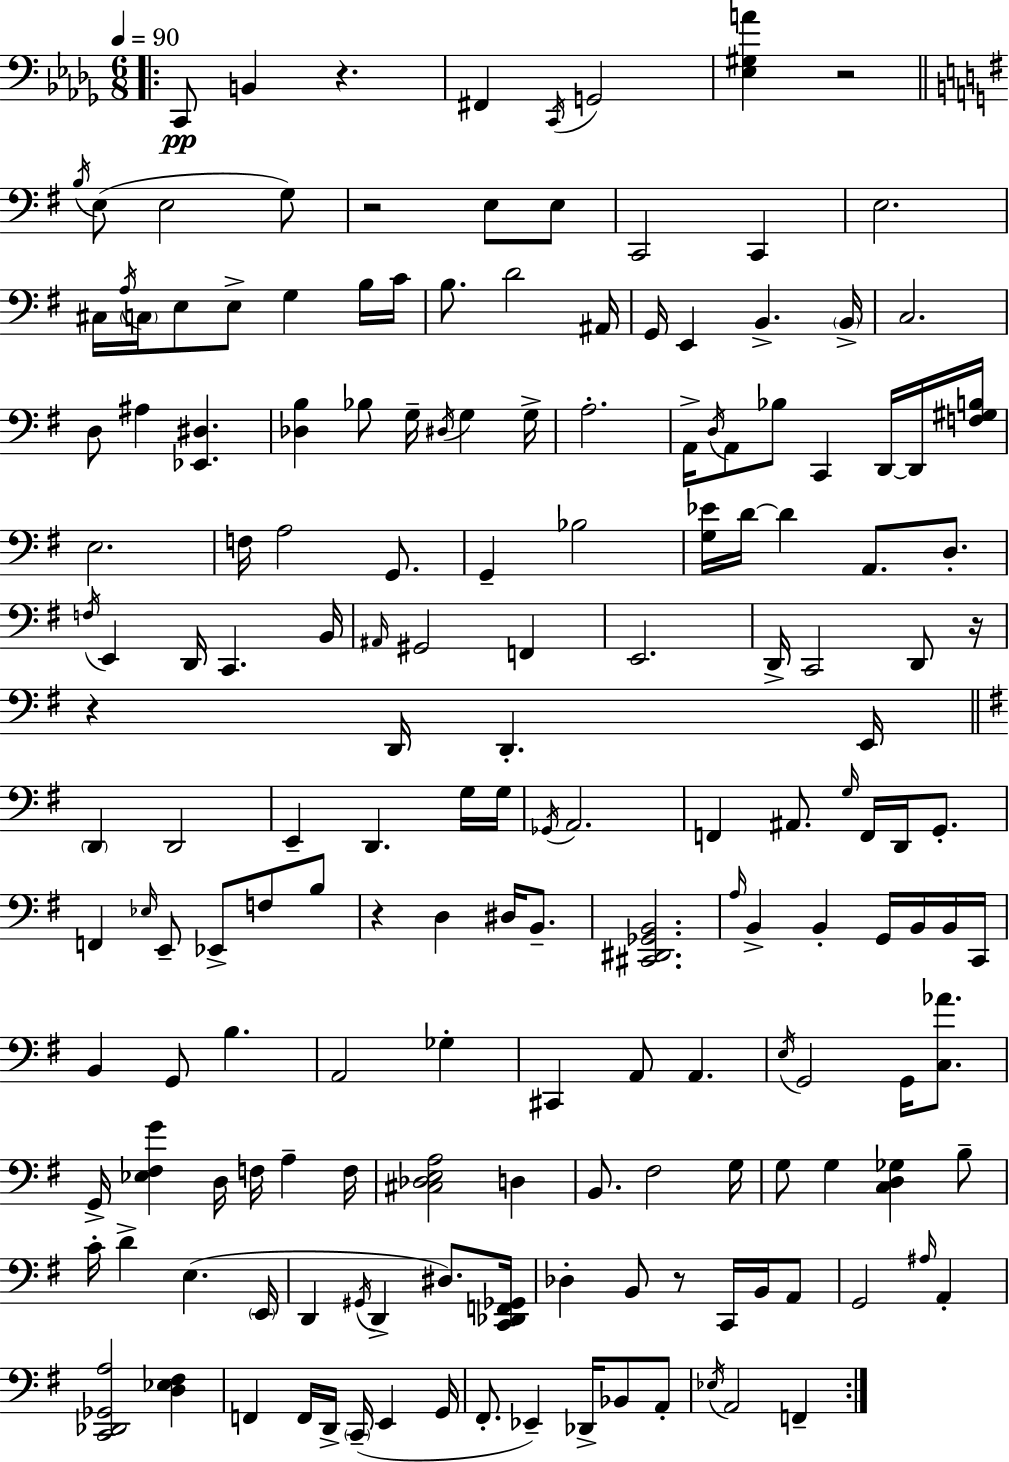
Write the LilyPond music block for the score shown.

{
  \clef bass
  \numericTimeSignature
  \time 6/8
  \key bes \minor
  \tempo 4 = 90
  \repeat volta 2 { \bar ".|:" c,8\pp b,4 r4. | fis,4 \acciaccatura { c,16 } g,2 | <ees gis a'>4 r2 | \bar "||" \break \key g \major \acciaccatura { b16 }( e8 e2 g8) | r2 e8 e8 | c,2 c,4 | e2. | \break cis16 \acciaccatura { a16 } \parenthesize c16 e8 e8-> g4 b16 c'16 | b8. d'2 ais,16 | g,16 e,4 b,4.-> \parenthesize b,16-> | c2. | \break d8 ais4 <ees, dis>4. | <des b>4 bes8 g16-- \acciaccatura { dis16 } g4 g16-> | a2.-. | a,16-> \acciaccatura { d16 } a,8 bes8 c,4 d,16~ d,16 <f gis b>16 | \break e2. | f16 a2 g,8. | g,4-- bes2 | <g ees'>16 d'16~ d'4 a,8. d8.-. | \break \acciaccatura { f16 } e,4 d,16 c,4. b,16 | \grace { ais,16 } gis,2 f,4 | e,2. | d,16-> c,2 d,8 r16 | \break r4 d,16 d,4.-. e,16 | \bar "||" \break \key g \major \parenthesize d,4 d,2 | e,4-- d,4. g16 g16 | \acciaccatura { ges,16 } a,2. | f,4 ais,8. \grace { g16 } f,16 d,16 g,8.-. | \break f,4 \grace { ees16 } e,8-- ees,8-> f8 b8 | r4 d4 dis16 b,8.-- | <cis, dis, ges, b,>2. | \grace { a16 } b,4-> b,4-. g,16 b,16 b,16 c,16 | \break b,4 g,8 b4. | a,2 ges4-. | cis,4 a,8 a,4. | \acciaccatura { e16 } g,2 g,16 <c aes'>8. | \break g,16-> <ees fis g'>4 d16 f16 a4-- f16 | <cis des e a>2 d4 | b,8. fis2 g16 | g8 g4 <c d ges>4 b8-- | \break c'16-. d'4-> e4.( \parenthesize e,16 | d,4 \acciaccatura { gis,16 } d,4-> dis8.) <c, des, f, ges,>16 | des4-. b,8 r8 c,16 b,16 a,8 | g,2 \grace { ais16 } a,4-. | \break <c, des, ges, a>2 <d ees fis>4 | f,4 f,16 d,16-> \parenthesize c,16--( e,4 g,16 | fis,8.-. ees,4--) des,16-> bes,8 a,8-. | \acciaccatura { ees16 } a,2 f,4-- | \break }
}